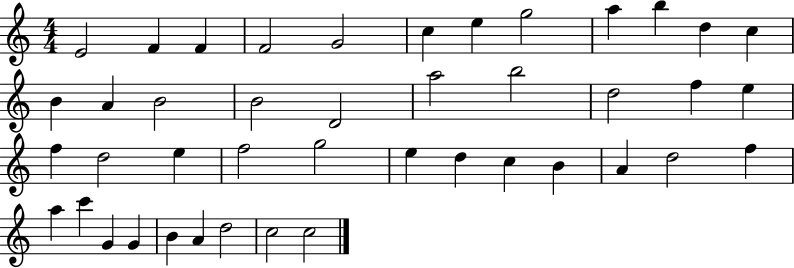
E4/h F4/q F4/q F4/h G4/h C5/q E5/q G5/h A5/q B5/q D5/q C5/q B4/q A4/q B4/h B4/h D4/h A5/h B5/h D5/h F5/q E5/q F5/q D5/h E5/q F5/h G5/h E5/q D5/q C5/q B4/q A4/q D5/h F5/q A5/q C6/q G4/q G4/q B4/q A4/q D5/h C5/h C5/h